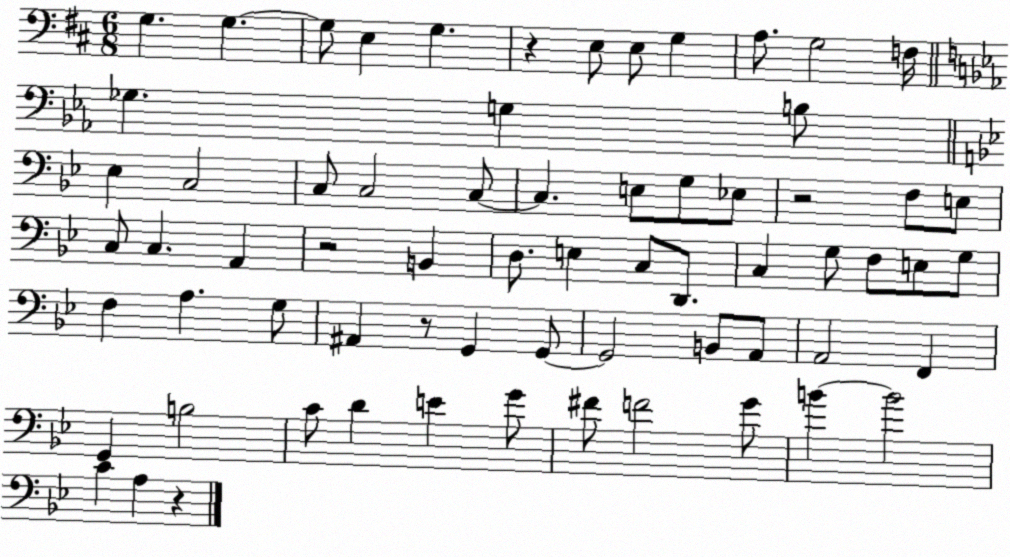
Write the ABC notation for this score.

X:1
T:
M:6/8
L:1/8
K:D clef=bass
G,3 G,3- | G, E,2 G,3 | z2 E, E, G,2 | A,3/2 G,4 =F,/2 ||
K:Eb clef=bass
_G,3 =G,2 =B, ||
K:Gm clef=bass
E,2 C,4 | C, C,4 C,- | C,3 =E, G, _E, | z4 F, =E, |
C, C,3 A,,2 | z4 =B,,2 | D,3/2 =E,2 C, D,,3/2 | C,2 G, F, =E, G, |
F,2 A,3 G, | ^A,,2 z G,,2 G,,- | G,,4 =B,, A,, | A,,4 F,,2 |
G,,2 =B,4 | C D2 =E2 G | ^F =F4 G | =B2- =B4 |
C2 A,2 z2 |]